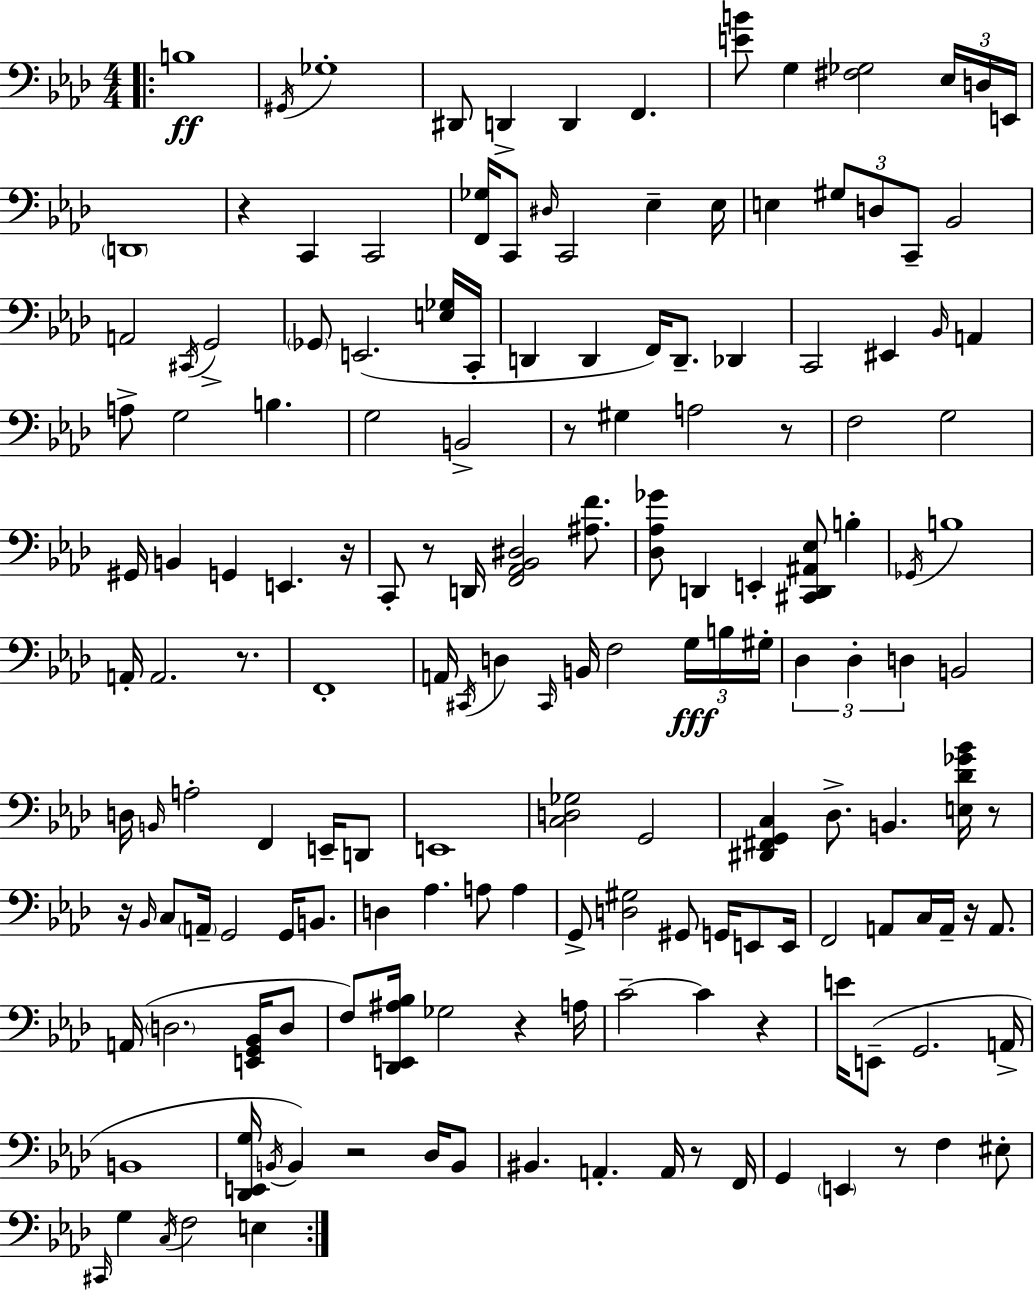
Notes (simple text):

B3/w {G#2/s} Gb3/w D#2/e D2/q D2/q F2/q. [E4,B4]/e G3/q [F#3,Gb3]/h 3(Eb3/s D3/s E2/s) D2/w R/q C2/q C2/h [F2,Gb3]/s C2/e {D#3/s} C2/h Eb3/q Eb3/s E3/q 3(G#3/e D3/e C2/e) Bb2/h A2/h {C#2/s} G2/h Gb2/e E2/h. [E3,Gb3]/s C2/s D2/q D2/q F2/s D2/e. Db2/q C2/h E#2/q {Bb2/s} A2/q A3/e G3/h B3/q. G3/h B2/h R/e G#3/q A3/h R/e F3/h G3/h G#2/s B2/q G2/q E2/q. R/s C2/e R/e D2/s [F2,Ab2,Bb2,D#3]/h [A#3,F4]/e. [Db3,Ab3,Gb4]/e D2/q E2/q [C#2,D2,A#2,Eb3]/e B3/q {Gb2/s} B3/w A2/s A2/h. R/e. F2/w A2/s {C#2/s} D3/q {C#2/s} B2/s F3/h 3(G3/s B3/s G#3/s) 3(Db3/q Db3/q D3/q) B2/h D3/s {B2/s} A3/h F2/q E2/s D2/e E2/w [C3,D3,Gb3]/h G2/h [D#2,F#2,G2,C3]/q Db3/e. B2/q. [E3,Db4,Gb4,Bb4]/s R/e R/s {Bb2/s} C3/e A2/s G2/h G2/s B2/e. D3/q Ab3/q. A3/e A3/q G2/e [D3,G#3]/h G#2/e G2/s E2/e E2/s F2/h A2/e C3/s A2/s R/s A2/e. A2/s D3/h. [E2,G2,Bb2]/s D3/e F3/e [Db2,E2,A#3,Bb3]/s Gb3/h R/q A3/s C4/h C4/q R/q E4/s E2/e G2/h. A2/s B2/w [Db2,E2,G3]/s {B2/s} B2/q R/h Db3/s B2/e B#2/q. A2/q. A2/s R/e F2/s G2/q E2/q R/e F3/q E#3/e {C#2/s} G3/q {C3/s} F3/h E3/q